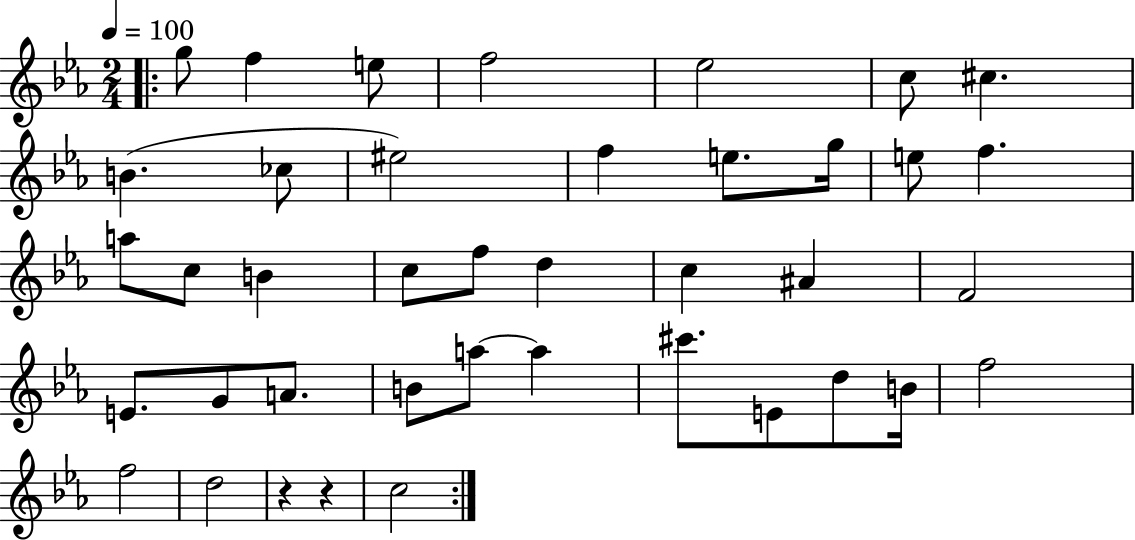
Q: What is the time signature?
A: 2/4